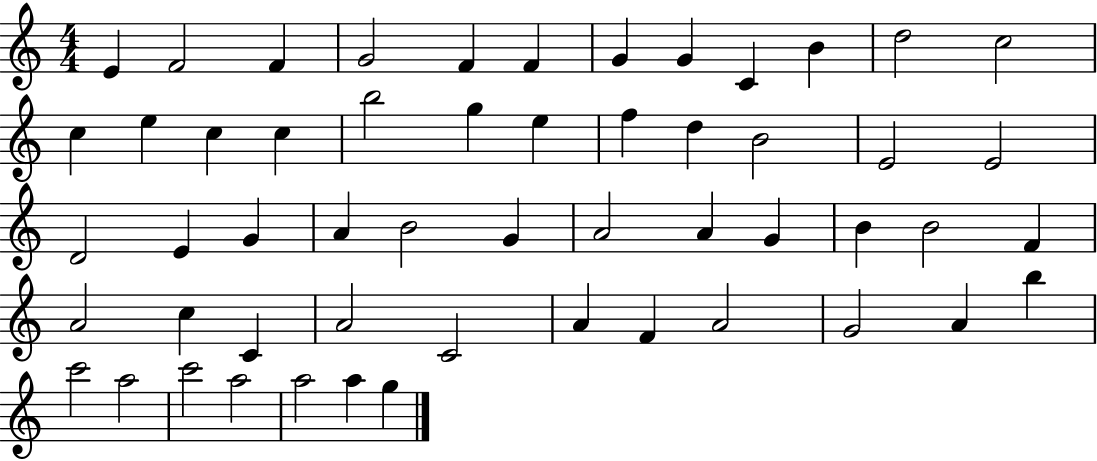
X:1
T:
M:4/4
L:1/8
K:C
E2 F4 F2 | G4 F2 F2 | G2 G2 C2 B2 | d4 c4 |
c2 e2 c2 c2 | b4 g2 e2 | f2 d2 B4 | E4 E4 |
D4 E2 G2 | A2 B4 G2 | A4 A2 G2 | B2 B4 F2 |
A4 c2 C2 | A4 C4 | A2 F2 A4 | G4 A2 b2 |
c'4 a4 | c'4 a4 | a4 a2 g2 |]